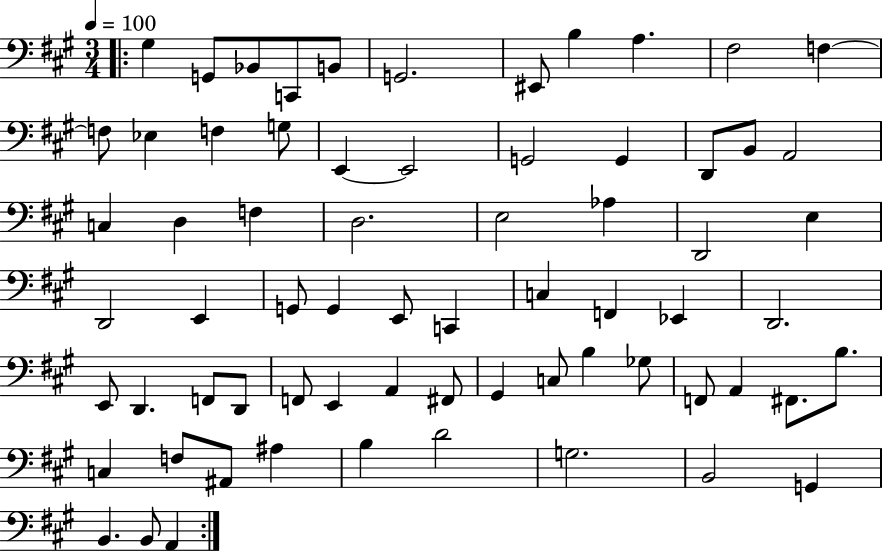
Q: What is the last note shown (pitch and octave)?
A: A2